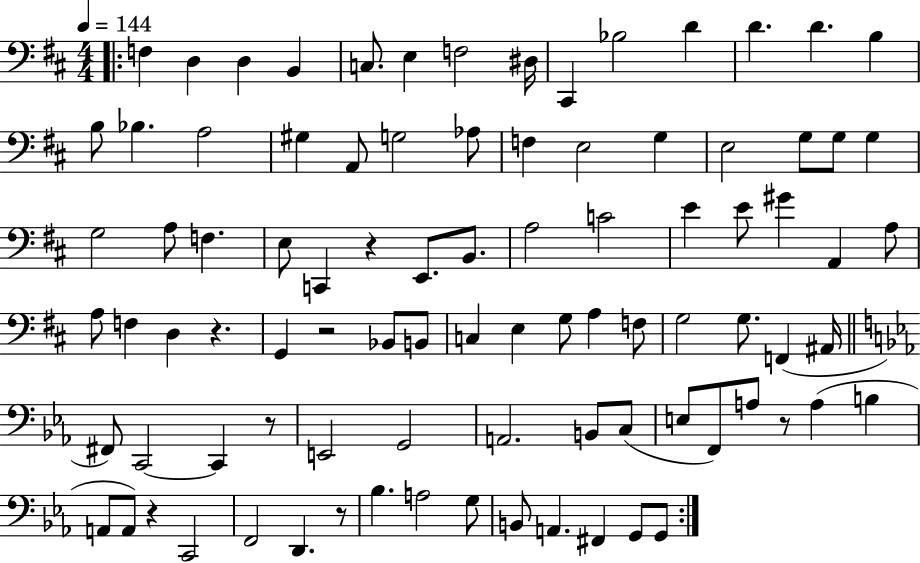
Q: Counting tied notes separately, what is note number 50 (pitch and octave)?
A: E3